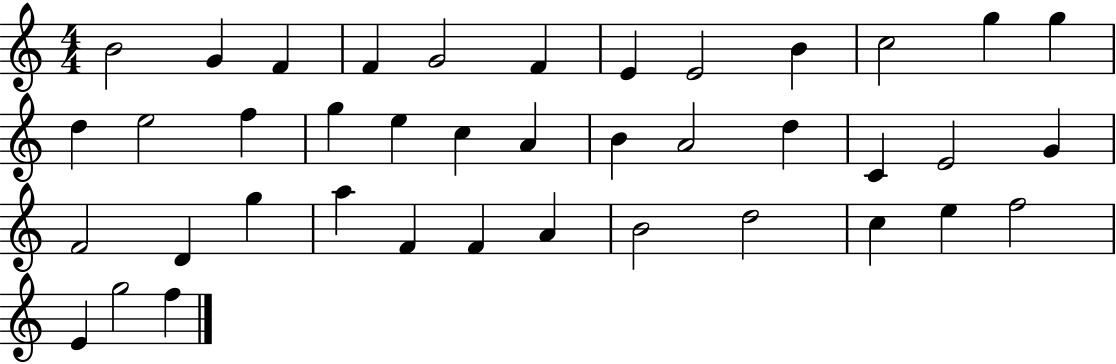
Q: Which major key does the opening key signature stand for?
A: C major